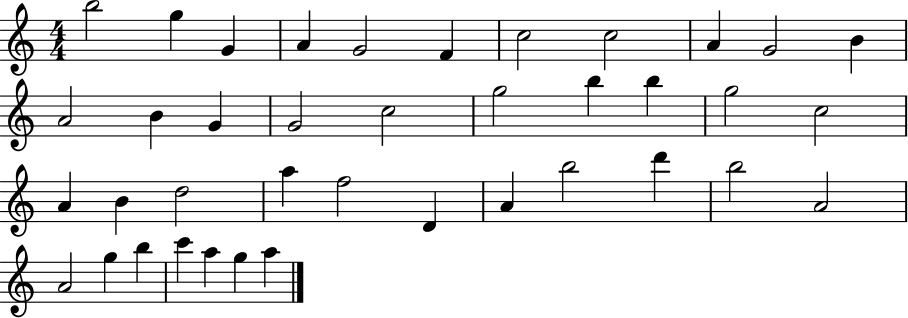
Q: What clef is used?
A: treble